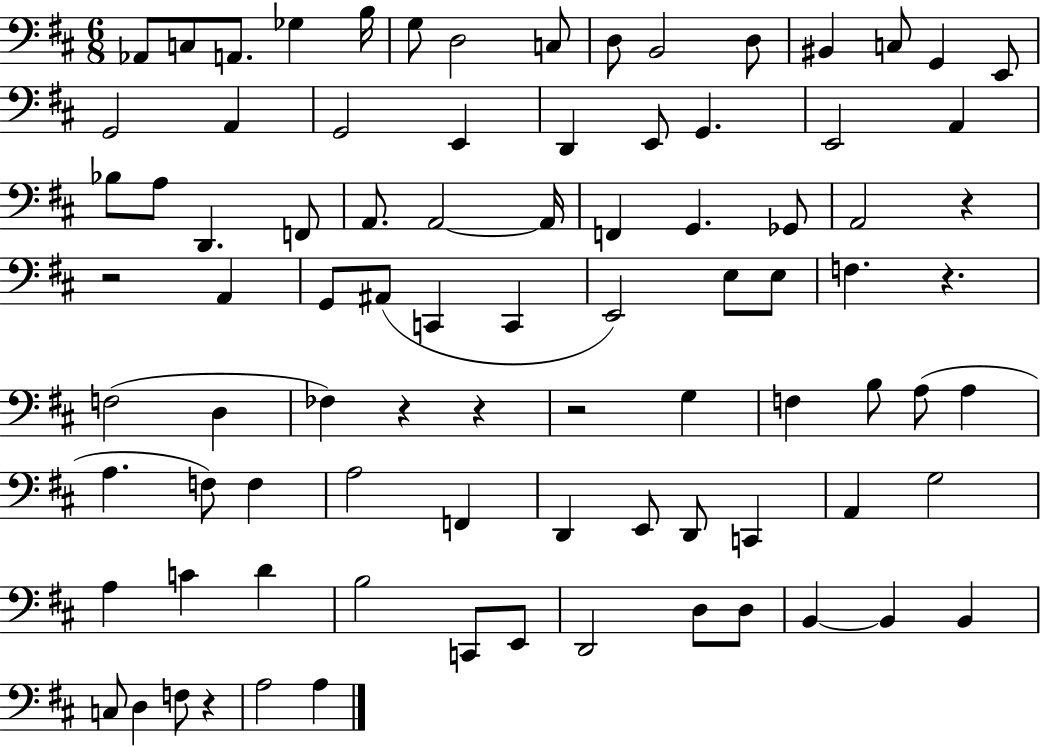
X:1
T:
M:6/8
L:1/8
K:D clef=bass
_A,, =C, =A,,3/2 _G,2 B,/2 | G, D,4 =C, | D, B,,4 D, | ^B,,2 =C, G,,2 E,, |
G,,4 A,,2 | G,,4 E,,2 | D,,2 E,, G,,3 | E,,4 A,,2 |
_B, A, D,,3 =F,, | A,,3/2 A,,4- A,,/2 | =F,,2 G,,3 _G,, | A,,4 z2 |
z4 A,,2 | G,, (^A,, =C,,2 =C,,2 | E,,4) E, E, | =F,3 z3 |
(=F,4 D,2 | _F,2) z2 z2 | z4 G,2 | =F,2 B, (A, A,2 |
A,3 =F,) =F,2 | A,4 =F,,2 | D,,2 E,, D,, =C,,2 | A,,2 G,4 |
A,2 =C2 D2 | B,4 =C,, E,, | D,,4 D, D, | B,,2- B,,2 B,,2 |
=C, D,2 =F, z2 | A,4 A,2 |]